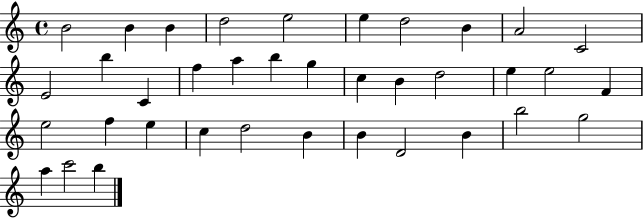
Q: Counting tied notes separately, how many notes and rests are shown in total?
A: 37